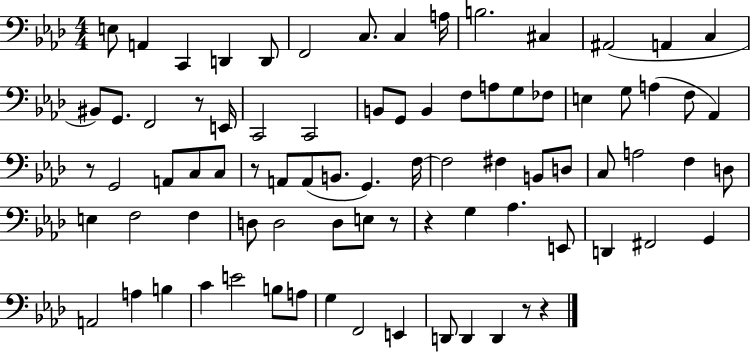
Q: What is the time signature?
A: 4/4